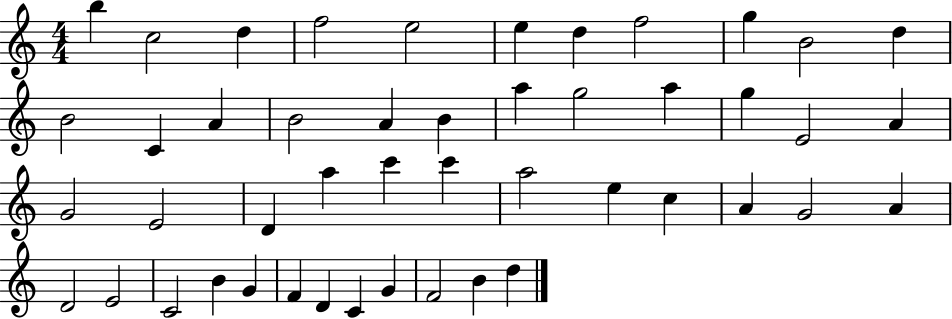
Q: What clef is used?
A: treble